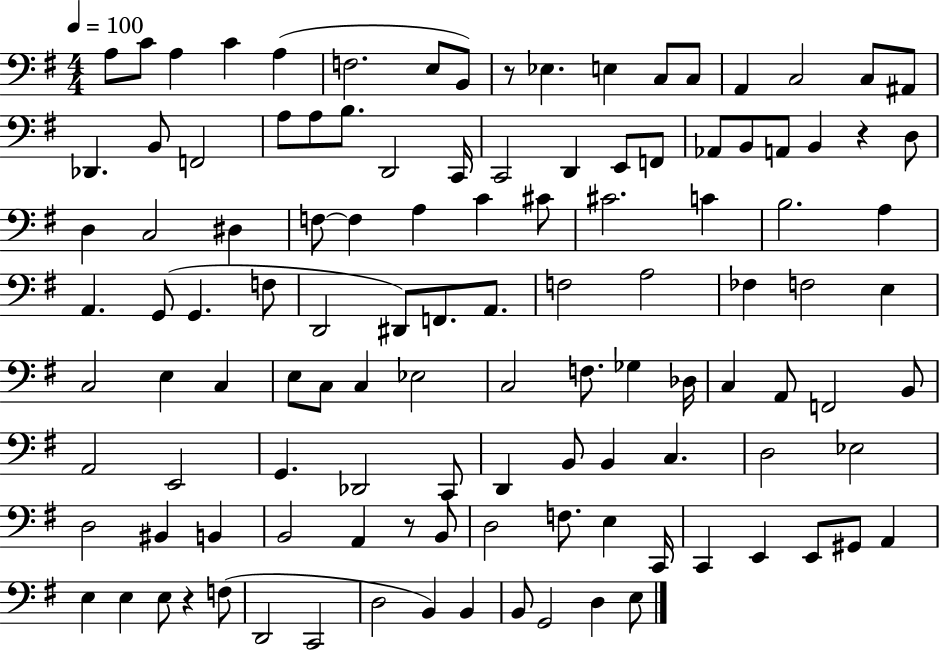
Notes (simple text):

A3/e C4/e A3/q C4/q A3/q F3/h. E3/e B2/e R/e Eb3/q. E3/q C3/e C3/e A2/q C3/h C3/e A#2/e Db2/q. B2/e F2/h A3/e A3/e B3/e. D2/h C2/s C2/h D2/q E2/e F2/e Ab2/e B2/e A2/e B2/q R/q D3/e D3/q C3/h D#3/q F3/e F3/q A3/q C4/q C#4/e C#4/h. C4/q B3/h. A3/q A2/q. G2/e G2/q. F3/e D2/h D#2/e F2/e. A2/e. F3/h A3/h Fb3/q F3/h E3/q C3/h E3/q C3/q E3/e C3/e C3/q Eb3/h C3/h F3/e. Gb3/q Db3/s C3/q A2/e F2/h B2/e A2/h E2/h G2/q. Db2/h C2/e D2/q B2/e B2/q C3/q. D3/h Eb3/h D3/h B#2/q B2/q B2/h A2/q R/e B2/e D3/h F3/e. E3/q C2/s C2/q E2/q E2/e G#2/e A2/q E3/q E3/q E3/e R/q F3/e D2/h C2/h D3/h B2/q B2/q B2/e G2/h D3/q E3/e